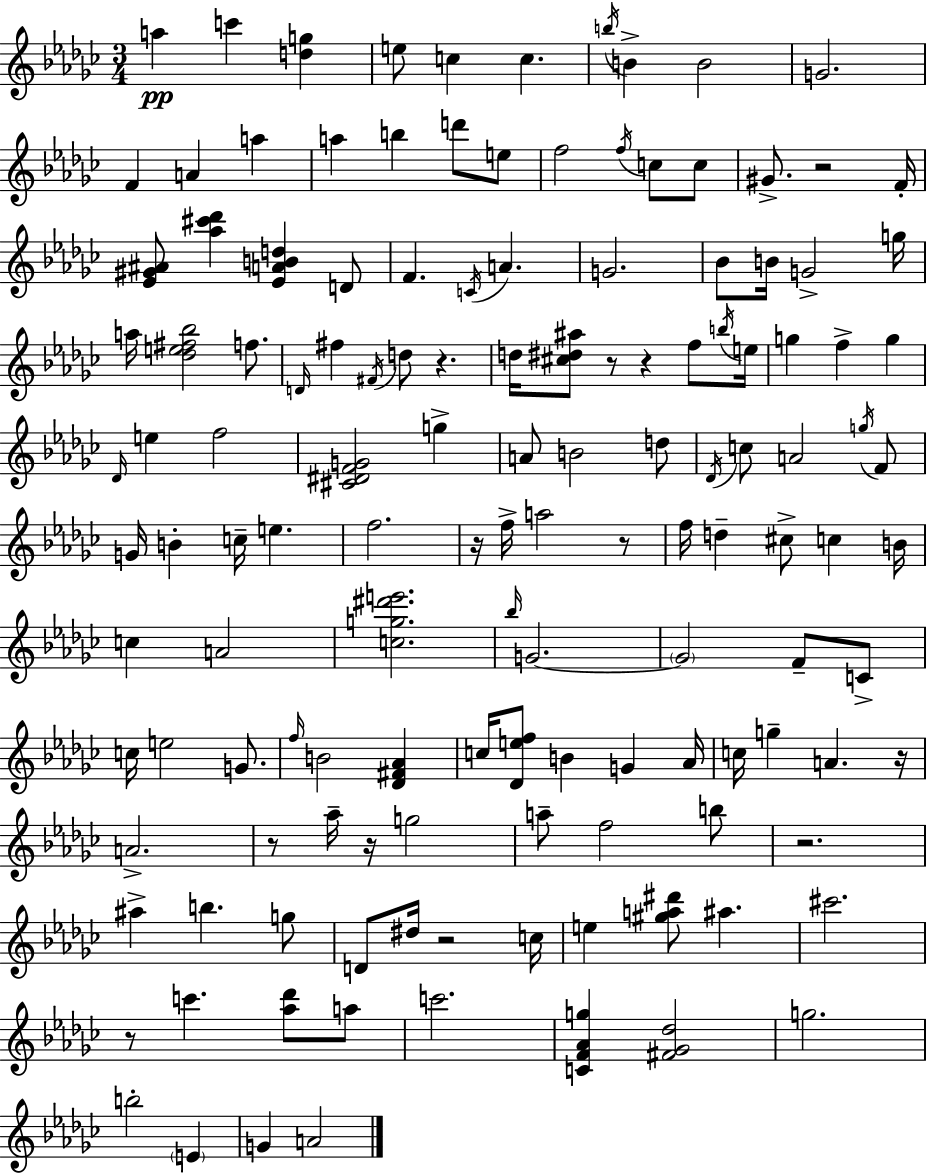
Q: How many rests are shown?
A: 12